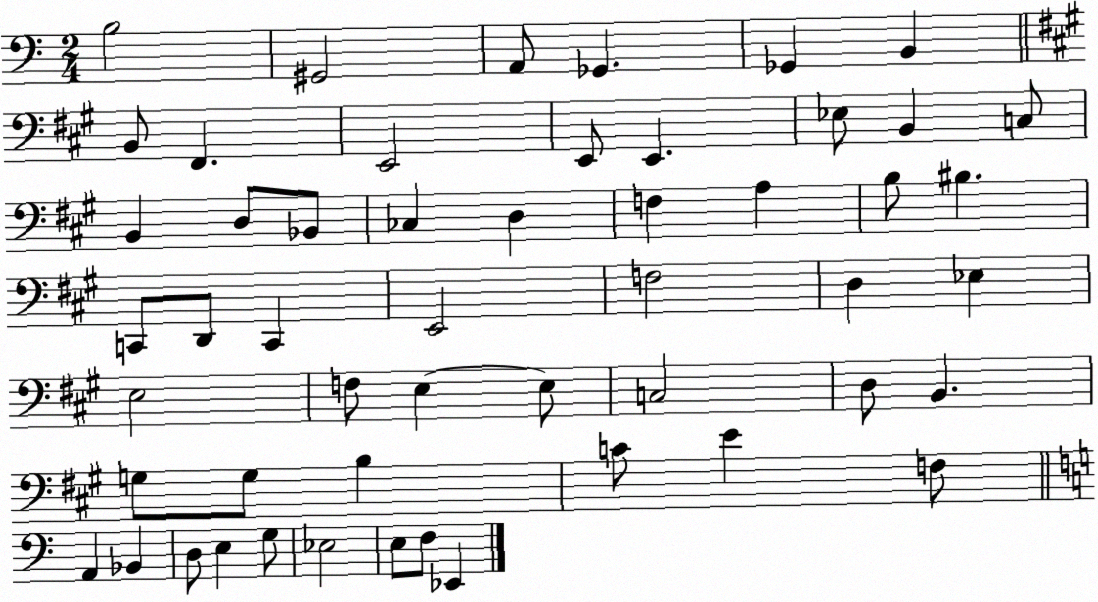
X:1
T:
M:2/4
L:1/8
K:C clef=bass
B,4 | ^G,,4 | A,, _G,,3 | _G,,2 B,,2 ||
K:A clef=bass
B,, F,,3 | E,,4 | E,, E,,3 | _E, B,,2 =C, |
B,,2 D, _B,, | _C,2 D,2 | =F,2 A,2 | B, ^B,3 |
=C,, D,, =C,,2 | E,,4 | =F,4 | D,2 _E,2 |
E,4 | =F, E,2- E, | =C,4 | D, B,,3 |
=G, =G, B,2 | =C E2 =F, ||
K:C clef=bass
A,,2 _B,,2 | D, E,2 G, | _E,4 | E, F, _E,,2 |]